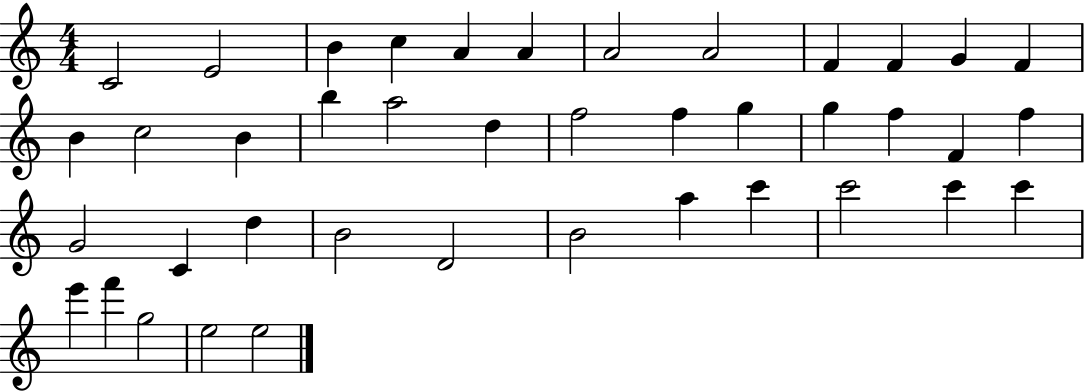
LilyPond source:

{
  \clef treble
  \numericTimeSignature
  \time 4/4
  \key c \major
  c'2 e'2 | b'4 c''4 a'4 a'4 | a'2 a'2 | f'4 f'4 g'4 f'4 | \break b'4 c''2 b'4 | b''4 a''2 d''4 | f''2 f''4 g''4 | g''4 f''4 f'4 f''4 | \break g'2 c'4 d''4 | b'2 d'2 | b'2 a''4 c'''4 | c'''2 c'''4 c'''4 | \break e'''4 f'''4 g''2 | e''2 e''2 | \bar "|."
}